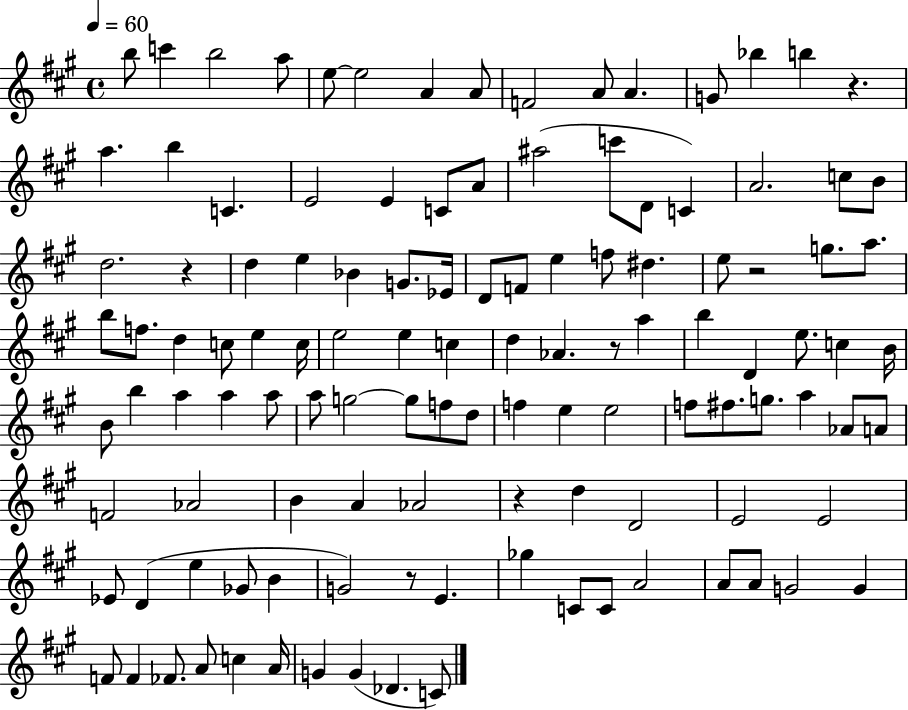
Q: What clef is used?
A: treble